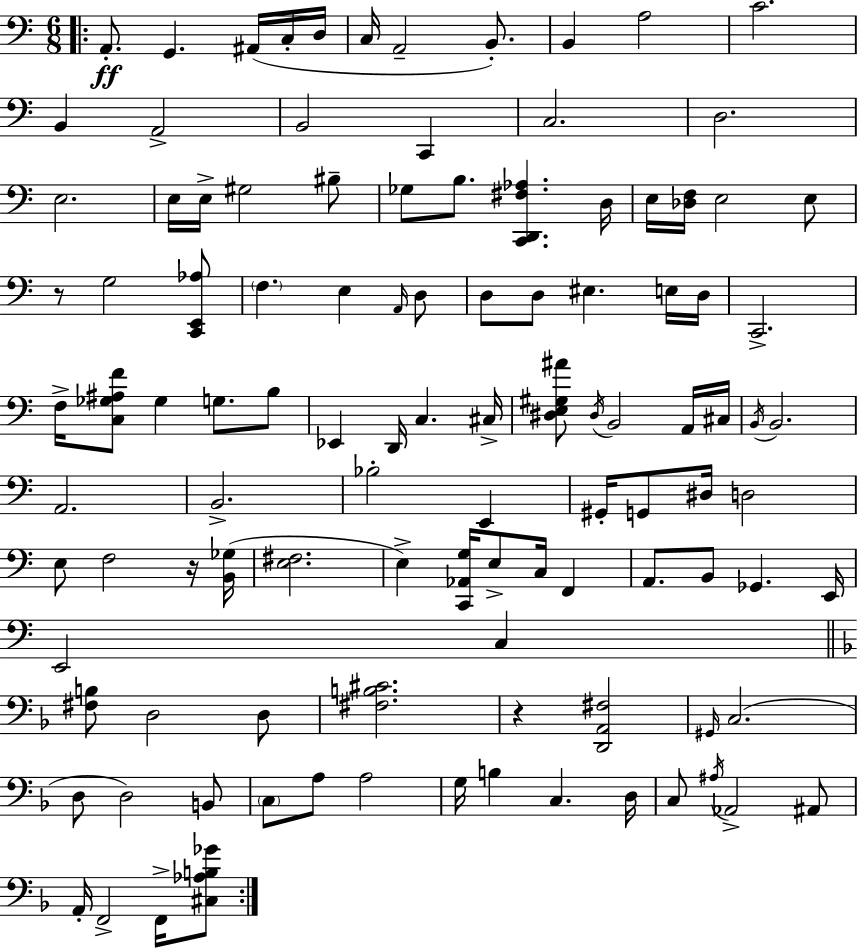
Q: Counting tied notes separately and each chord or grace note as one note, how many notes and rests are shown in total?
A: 109